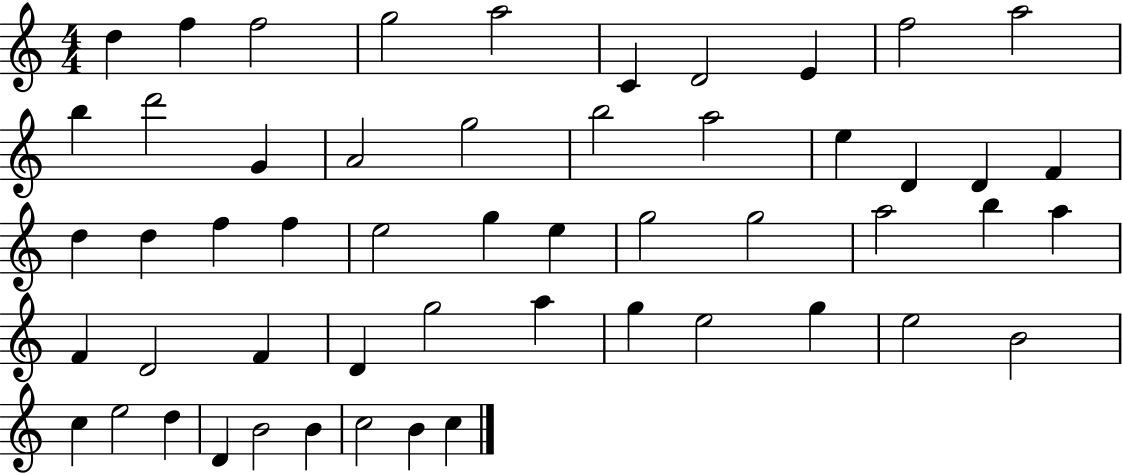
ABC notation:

X:1
T:
M:4/4
L:1/8
K:C
d2 f2 f4 | g4 a4 | C2 D4 E2 | f4 a4 |
b2 d'4 G2 | A4 g4 | b4 a4 | e2 D2 D2 F2 |
d2 d2 f2 f2 | e4 g2 e2 | g4 g4 | a4 b2 a2 |
F2 D4 F2 | D2 g4 a2 | g2 e4 g2 | e4 B4 |
c2 e4 d2 | D2 B4 B2 | c4 B2 c2 |]